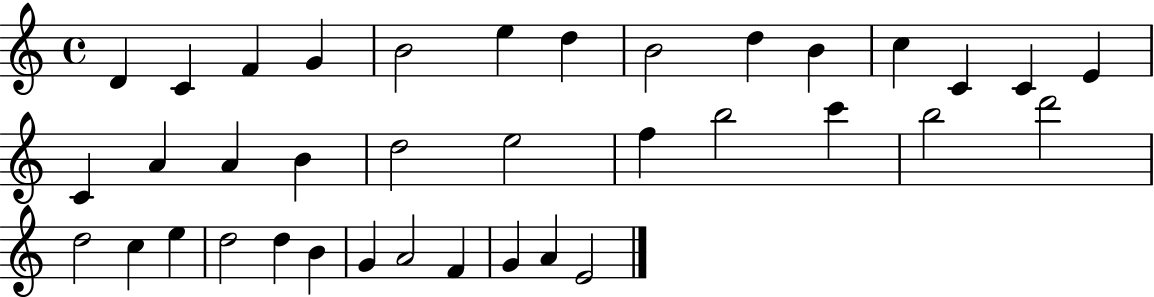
D4/q C4/q F4/q G4/q B4/h E5/q D5/q B4/h D5/q B4/q C5/q C4/q C4/q E4/q C4/q A4/q A4/q B4/q D5/h E5/h F5/q B5/h C6/q B5/h D6/h D5/h C5/q E5/q D5/h D5/q B4/q G4/q A4/h F4/q G4/q A4/q E4/h